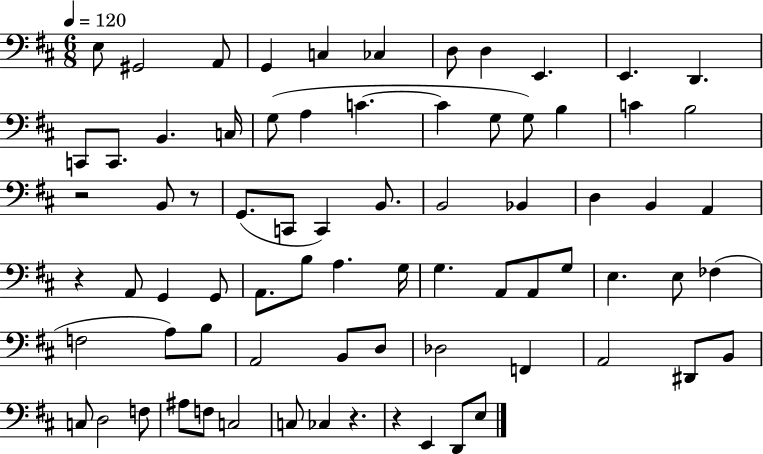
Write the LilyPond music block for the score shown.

{
  \clef bass
  \numericTimeSignature
  \time 6/8
  \key d \major
  \tempo 4 = 120
  e8 gis,2 a,8 | g,4 c4 ces4 | d8 d4 e,4. | e,4. d,4. | \break c,8 c,8. b,4. c16 | g8( a4 c'4.~ | c'4 g8 g8) b4 | c'4 b2 | \break r2 b,8 r8 | g,8.( c,8 c,4) b,8. | b,2 bes,4 | d4 b,4 a,4 | \break r4 a,8 g,4 g,8 | a,8. b8 a4. g16 | g4. a,8 a,8 g8 | e4. e8 fes4( | \break f2 a8) b8 | a,2 b,8 d8 | des2 f,4 | a,2 dis,8 b,8 | \break c8 d2 f8 | ais8 f8 c2 | c8 ces4 r4. | r4 e,4 d,8 e8 | \break \bar "|."
}